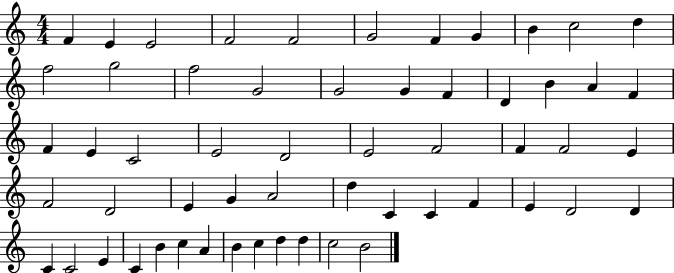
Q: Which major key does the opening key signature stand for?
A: C major